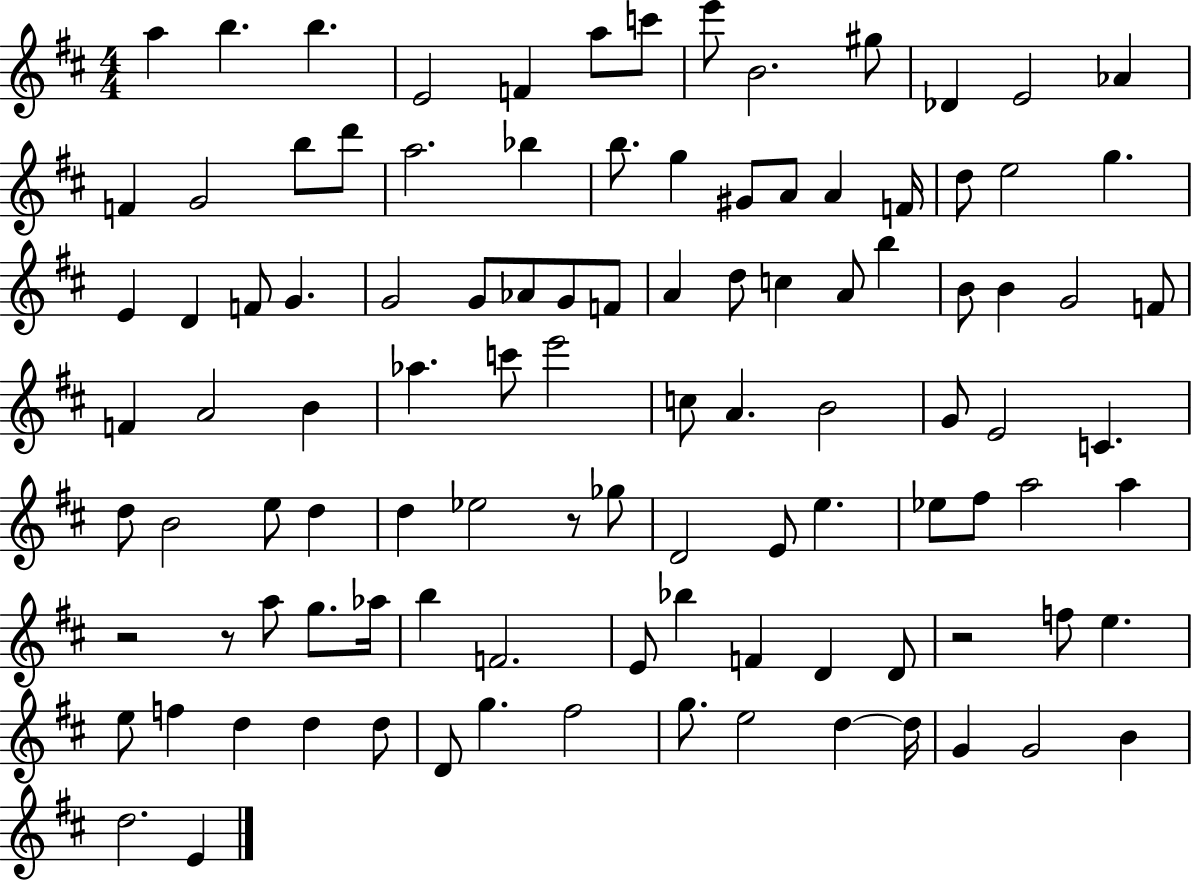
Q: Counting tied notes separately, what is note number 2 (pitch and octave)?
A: B5